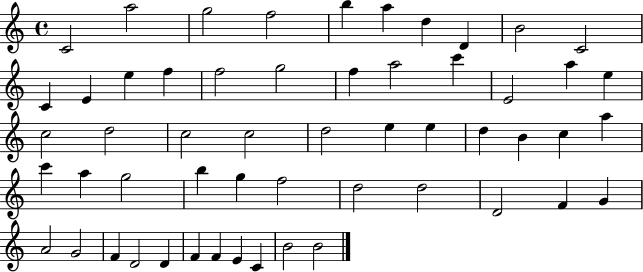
{
  \clef treble
  \time 4/4
  \defaultTimeSignature
  \key c \major
  c'2 a''2 | g''2 f''2 | b''4 a''4 d''4 d'4 | b'2 c'2 | \break c'4 e'4 e''4 f''4 | f''2 g''2 | f''4 a''2 c'''4 | e'2 a''4 e''4 | \break c''2 d''2 | c''2 c''2 | d''2 e''4 e''4 | d''4 b'4 c''4 a''4 | \break c'''4 a''4 g''2 | b''4 g''4 f''2 | d''2 d''2 | d'2 f'4 g'4 | \break a'2 g'2 | f'4 d'2 d'4 | f'4 f'4 e'4 c'4 | b'2 b'2 | \break \bar "|."
}